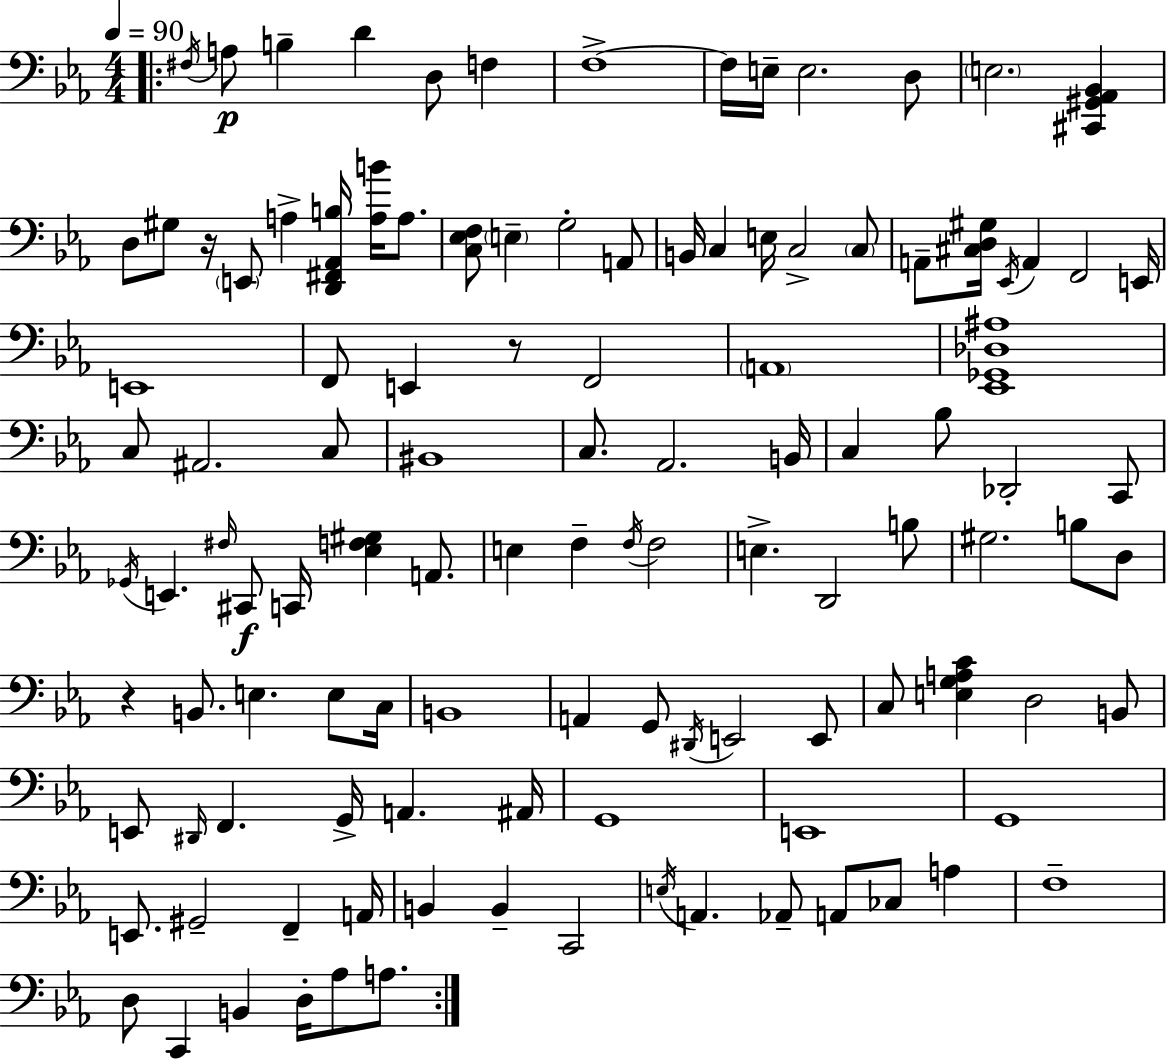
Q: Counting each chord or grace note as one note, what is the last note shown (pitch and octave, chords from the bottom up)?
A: A3